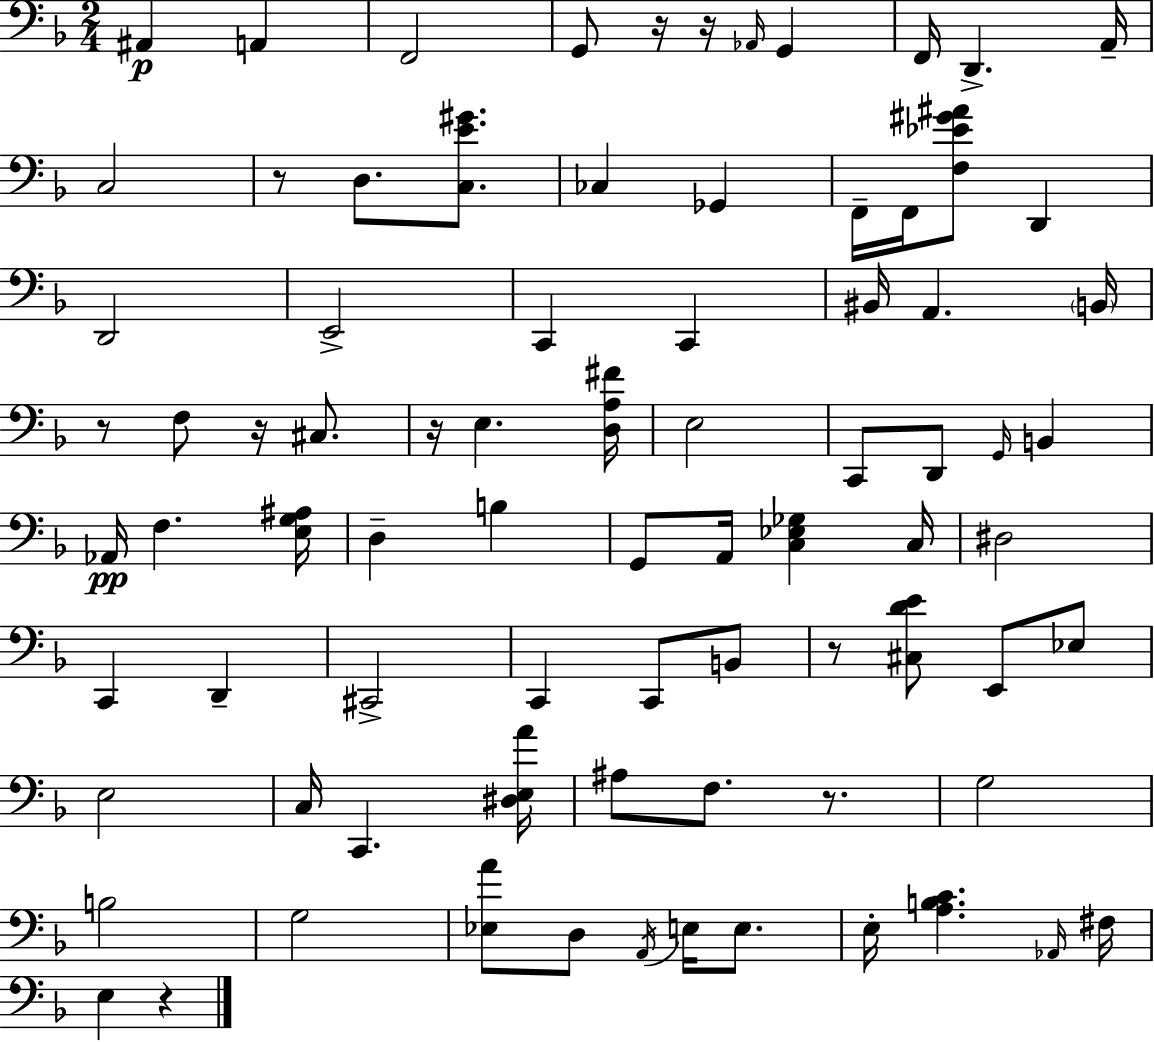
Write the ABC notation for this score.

X:1
T:
M:2/4
L:1/8
K:F clef=bass
!p!^A,,2 =A,,2 | F,,4 | G,, z/2 z/2 {_A,,/2} G,,2 | F,,/2 !accent!D,,3 !tenuto!A,,/2 |
C,4 | z D,3/2 [C,E^G]3/2 | _C,2 _G,,2 | !tenuto!F,,/2 F,,/2 [F,_E^G^A] D,,2 |
D,,4 | !accent!E,,4 | C,,2 C,,2 | ^B,,/2 A,,3 =B,,/2 |
z F, z/2 ^C,3/2 | z/2 E,3 [D,A,^F]/2 | E,4 | C,, D,, {G,,/2} =B,,2 |
!pp!_A,,/2 F,3 [E,G,^A,]/2 | !tenuto!D,2 =B,2 | G,, A,,/2 [C,_E,_G,]2 C,/2 | ^D,4 |
C,,2 !tenuto!D,,2 | !accent!^C,,4 | C,,2 C,, =B,, | z [^C,DE] E,, _E, |
E,4 | C,/2 C,,3 [^D,E,A]/2 | ^A, F,3/2 z3/2 | G,4 |
=B,4 | G,4 | [_E,A] D, {/A,,/2} =E,/2 =E,3/2 | .E,/2 [A,=B,C]3 {_A,,/2} ^F,/2 |
E,2 z2 |]